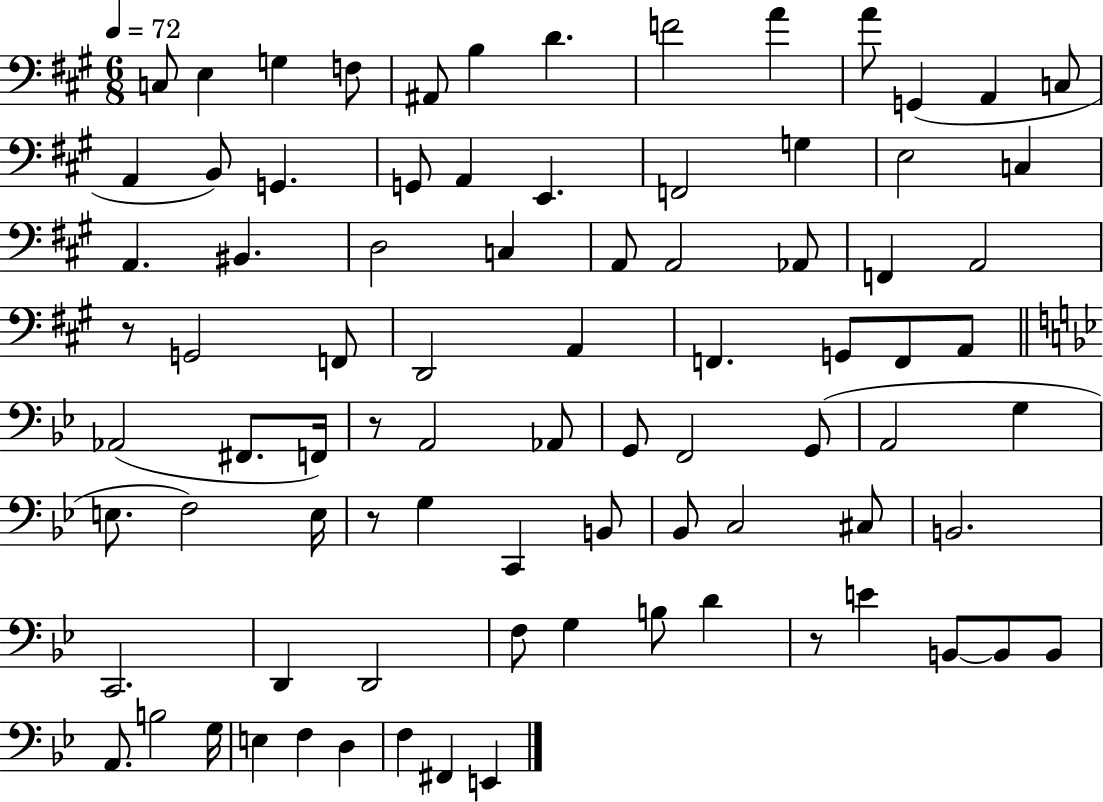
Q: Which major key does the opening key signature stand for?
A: A major